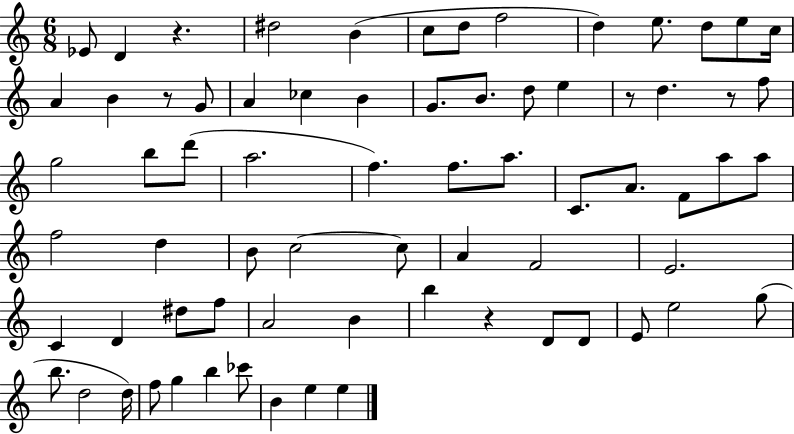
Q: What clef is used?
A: treble